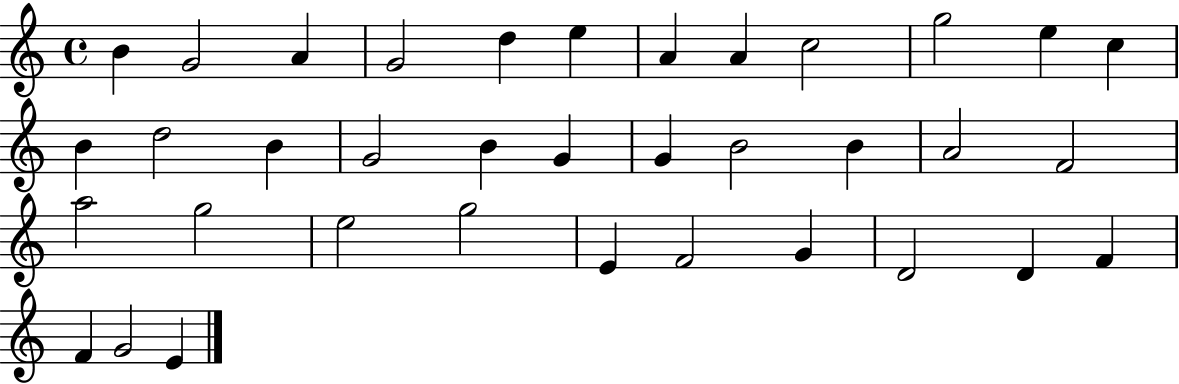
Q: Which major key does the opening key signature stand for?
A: C major